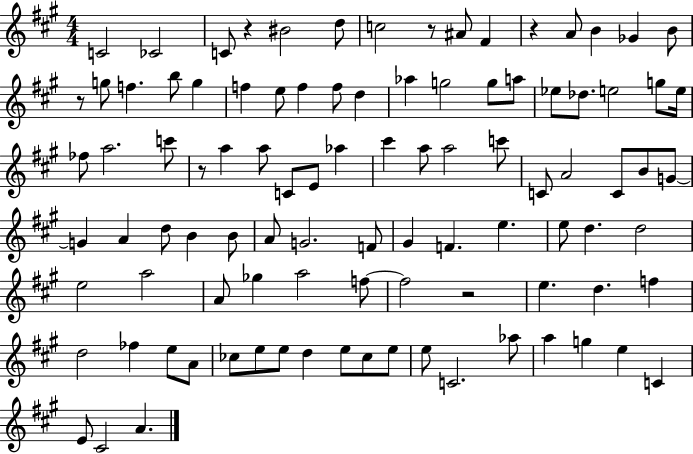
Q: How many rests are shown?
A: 6